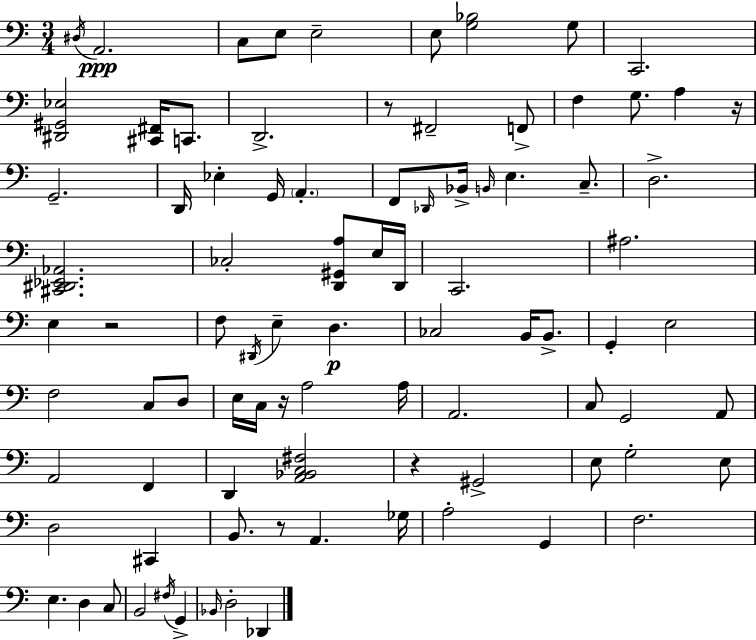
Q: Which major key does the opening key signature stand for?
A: C major